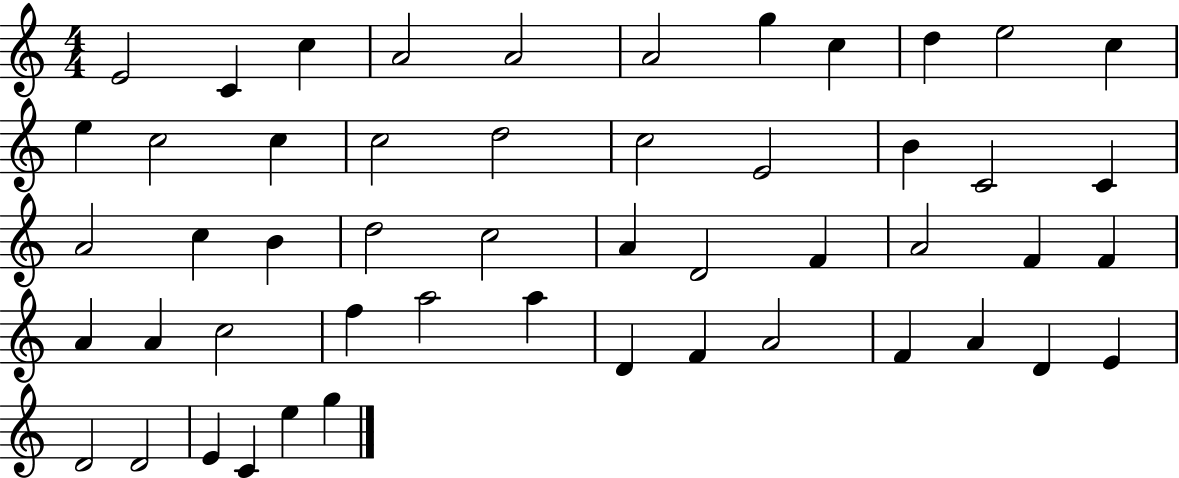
E4/h C4/q C5/q A4/h A4/h A4/h G5/q C5/q D5/q E5/h C5/q E5/q C5/h C5/q C5/h D5/h C5/h E4/h B4/q C4/h C4/q A4/h C5/q B4/q D5/h C5/h A4/q D4/h F4/q A4/h F4/q F4/q A4/q A4/q C5/h F5/q A5/h A5/q D4/q F4/q A4/h F4/q A4/q D4/q E4/q D4/h D4/h E4/q C4/q E5/q G5/q